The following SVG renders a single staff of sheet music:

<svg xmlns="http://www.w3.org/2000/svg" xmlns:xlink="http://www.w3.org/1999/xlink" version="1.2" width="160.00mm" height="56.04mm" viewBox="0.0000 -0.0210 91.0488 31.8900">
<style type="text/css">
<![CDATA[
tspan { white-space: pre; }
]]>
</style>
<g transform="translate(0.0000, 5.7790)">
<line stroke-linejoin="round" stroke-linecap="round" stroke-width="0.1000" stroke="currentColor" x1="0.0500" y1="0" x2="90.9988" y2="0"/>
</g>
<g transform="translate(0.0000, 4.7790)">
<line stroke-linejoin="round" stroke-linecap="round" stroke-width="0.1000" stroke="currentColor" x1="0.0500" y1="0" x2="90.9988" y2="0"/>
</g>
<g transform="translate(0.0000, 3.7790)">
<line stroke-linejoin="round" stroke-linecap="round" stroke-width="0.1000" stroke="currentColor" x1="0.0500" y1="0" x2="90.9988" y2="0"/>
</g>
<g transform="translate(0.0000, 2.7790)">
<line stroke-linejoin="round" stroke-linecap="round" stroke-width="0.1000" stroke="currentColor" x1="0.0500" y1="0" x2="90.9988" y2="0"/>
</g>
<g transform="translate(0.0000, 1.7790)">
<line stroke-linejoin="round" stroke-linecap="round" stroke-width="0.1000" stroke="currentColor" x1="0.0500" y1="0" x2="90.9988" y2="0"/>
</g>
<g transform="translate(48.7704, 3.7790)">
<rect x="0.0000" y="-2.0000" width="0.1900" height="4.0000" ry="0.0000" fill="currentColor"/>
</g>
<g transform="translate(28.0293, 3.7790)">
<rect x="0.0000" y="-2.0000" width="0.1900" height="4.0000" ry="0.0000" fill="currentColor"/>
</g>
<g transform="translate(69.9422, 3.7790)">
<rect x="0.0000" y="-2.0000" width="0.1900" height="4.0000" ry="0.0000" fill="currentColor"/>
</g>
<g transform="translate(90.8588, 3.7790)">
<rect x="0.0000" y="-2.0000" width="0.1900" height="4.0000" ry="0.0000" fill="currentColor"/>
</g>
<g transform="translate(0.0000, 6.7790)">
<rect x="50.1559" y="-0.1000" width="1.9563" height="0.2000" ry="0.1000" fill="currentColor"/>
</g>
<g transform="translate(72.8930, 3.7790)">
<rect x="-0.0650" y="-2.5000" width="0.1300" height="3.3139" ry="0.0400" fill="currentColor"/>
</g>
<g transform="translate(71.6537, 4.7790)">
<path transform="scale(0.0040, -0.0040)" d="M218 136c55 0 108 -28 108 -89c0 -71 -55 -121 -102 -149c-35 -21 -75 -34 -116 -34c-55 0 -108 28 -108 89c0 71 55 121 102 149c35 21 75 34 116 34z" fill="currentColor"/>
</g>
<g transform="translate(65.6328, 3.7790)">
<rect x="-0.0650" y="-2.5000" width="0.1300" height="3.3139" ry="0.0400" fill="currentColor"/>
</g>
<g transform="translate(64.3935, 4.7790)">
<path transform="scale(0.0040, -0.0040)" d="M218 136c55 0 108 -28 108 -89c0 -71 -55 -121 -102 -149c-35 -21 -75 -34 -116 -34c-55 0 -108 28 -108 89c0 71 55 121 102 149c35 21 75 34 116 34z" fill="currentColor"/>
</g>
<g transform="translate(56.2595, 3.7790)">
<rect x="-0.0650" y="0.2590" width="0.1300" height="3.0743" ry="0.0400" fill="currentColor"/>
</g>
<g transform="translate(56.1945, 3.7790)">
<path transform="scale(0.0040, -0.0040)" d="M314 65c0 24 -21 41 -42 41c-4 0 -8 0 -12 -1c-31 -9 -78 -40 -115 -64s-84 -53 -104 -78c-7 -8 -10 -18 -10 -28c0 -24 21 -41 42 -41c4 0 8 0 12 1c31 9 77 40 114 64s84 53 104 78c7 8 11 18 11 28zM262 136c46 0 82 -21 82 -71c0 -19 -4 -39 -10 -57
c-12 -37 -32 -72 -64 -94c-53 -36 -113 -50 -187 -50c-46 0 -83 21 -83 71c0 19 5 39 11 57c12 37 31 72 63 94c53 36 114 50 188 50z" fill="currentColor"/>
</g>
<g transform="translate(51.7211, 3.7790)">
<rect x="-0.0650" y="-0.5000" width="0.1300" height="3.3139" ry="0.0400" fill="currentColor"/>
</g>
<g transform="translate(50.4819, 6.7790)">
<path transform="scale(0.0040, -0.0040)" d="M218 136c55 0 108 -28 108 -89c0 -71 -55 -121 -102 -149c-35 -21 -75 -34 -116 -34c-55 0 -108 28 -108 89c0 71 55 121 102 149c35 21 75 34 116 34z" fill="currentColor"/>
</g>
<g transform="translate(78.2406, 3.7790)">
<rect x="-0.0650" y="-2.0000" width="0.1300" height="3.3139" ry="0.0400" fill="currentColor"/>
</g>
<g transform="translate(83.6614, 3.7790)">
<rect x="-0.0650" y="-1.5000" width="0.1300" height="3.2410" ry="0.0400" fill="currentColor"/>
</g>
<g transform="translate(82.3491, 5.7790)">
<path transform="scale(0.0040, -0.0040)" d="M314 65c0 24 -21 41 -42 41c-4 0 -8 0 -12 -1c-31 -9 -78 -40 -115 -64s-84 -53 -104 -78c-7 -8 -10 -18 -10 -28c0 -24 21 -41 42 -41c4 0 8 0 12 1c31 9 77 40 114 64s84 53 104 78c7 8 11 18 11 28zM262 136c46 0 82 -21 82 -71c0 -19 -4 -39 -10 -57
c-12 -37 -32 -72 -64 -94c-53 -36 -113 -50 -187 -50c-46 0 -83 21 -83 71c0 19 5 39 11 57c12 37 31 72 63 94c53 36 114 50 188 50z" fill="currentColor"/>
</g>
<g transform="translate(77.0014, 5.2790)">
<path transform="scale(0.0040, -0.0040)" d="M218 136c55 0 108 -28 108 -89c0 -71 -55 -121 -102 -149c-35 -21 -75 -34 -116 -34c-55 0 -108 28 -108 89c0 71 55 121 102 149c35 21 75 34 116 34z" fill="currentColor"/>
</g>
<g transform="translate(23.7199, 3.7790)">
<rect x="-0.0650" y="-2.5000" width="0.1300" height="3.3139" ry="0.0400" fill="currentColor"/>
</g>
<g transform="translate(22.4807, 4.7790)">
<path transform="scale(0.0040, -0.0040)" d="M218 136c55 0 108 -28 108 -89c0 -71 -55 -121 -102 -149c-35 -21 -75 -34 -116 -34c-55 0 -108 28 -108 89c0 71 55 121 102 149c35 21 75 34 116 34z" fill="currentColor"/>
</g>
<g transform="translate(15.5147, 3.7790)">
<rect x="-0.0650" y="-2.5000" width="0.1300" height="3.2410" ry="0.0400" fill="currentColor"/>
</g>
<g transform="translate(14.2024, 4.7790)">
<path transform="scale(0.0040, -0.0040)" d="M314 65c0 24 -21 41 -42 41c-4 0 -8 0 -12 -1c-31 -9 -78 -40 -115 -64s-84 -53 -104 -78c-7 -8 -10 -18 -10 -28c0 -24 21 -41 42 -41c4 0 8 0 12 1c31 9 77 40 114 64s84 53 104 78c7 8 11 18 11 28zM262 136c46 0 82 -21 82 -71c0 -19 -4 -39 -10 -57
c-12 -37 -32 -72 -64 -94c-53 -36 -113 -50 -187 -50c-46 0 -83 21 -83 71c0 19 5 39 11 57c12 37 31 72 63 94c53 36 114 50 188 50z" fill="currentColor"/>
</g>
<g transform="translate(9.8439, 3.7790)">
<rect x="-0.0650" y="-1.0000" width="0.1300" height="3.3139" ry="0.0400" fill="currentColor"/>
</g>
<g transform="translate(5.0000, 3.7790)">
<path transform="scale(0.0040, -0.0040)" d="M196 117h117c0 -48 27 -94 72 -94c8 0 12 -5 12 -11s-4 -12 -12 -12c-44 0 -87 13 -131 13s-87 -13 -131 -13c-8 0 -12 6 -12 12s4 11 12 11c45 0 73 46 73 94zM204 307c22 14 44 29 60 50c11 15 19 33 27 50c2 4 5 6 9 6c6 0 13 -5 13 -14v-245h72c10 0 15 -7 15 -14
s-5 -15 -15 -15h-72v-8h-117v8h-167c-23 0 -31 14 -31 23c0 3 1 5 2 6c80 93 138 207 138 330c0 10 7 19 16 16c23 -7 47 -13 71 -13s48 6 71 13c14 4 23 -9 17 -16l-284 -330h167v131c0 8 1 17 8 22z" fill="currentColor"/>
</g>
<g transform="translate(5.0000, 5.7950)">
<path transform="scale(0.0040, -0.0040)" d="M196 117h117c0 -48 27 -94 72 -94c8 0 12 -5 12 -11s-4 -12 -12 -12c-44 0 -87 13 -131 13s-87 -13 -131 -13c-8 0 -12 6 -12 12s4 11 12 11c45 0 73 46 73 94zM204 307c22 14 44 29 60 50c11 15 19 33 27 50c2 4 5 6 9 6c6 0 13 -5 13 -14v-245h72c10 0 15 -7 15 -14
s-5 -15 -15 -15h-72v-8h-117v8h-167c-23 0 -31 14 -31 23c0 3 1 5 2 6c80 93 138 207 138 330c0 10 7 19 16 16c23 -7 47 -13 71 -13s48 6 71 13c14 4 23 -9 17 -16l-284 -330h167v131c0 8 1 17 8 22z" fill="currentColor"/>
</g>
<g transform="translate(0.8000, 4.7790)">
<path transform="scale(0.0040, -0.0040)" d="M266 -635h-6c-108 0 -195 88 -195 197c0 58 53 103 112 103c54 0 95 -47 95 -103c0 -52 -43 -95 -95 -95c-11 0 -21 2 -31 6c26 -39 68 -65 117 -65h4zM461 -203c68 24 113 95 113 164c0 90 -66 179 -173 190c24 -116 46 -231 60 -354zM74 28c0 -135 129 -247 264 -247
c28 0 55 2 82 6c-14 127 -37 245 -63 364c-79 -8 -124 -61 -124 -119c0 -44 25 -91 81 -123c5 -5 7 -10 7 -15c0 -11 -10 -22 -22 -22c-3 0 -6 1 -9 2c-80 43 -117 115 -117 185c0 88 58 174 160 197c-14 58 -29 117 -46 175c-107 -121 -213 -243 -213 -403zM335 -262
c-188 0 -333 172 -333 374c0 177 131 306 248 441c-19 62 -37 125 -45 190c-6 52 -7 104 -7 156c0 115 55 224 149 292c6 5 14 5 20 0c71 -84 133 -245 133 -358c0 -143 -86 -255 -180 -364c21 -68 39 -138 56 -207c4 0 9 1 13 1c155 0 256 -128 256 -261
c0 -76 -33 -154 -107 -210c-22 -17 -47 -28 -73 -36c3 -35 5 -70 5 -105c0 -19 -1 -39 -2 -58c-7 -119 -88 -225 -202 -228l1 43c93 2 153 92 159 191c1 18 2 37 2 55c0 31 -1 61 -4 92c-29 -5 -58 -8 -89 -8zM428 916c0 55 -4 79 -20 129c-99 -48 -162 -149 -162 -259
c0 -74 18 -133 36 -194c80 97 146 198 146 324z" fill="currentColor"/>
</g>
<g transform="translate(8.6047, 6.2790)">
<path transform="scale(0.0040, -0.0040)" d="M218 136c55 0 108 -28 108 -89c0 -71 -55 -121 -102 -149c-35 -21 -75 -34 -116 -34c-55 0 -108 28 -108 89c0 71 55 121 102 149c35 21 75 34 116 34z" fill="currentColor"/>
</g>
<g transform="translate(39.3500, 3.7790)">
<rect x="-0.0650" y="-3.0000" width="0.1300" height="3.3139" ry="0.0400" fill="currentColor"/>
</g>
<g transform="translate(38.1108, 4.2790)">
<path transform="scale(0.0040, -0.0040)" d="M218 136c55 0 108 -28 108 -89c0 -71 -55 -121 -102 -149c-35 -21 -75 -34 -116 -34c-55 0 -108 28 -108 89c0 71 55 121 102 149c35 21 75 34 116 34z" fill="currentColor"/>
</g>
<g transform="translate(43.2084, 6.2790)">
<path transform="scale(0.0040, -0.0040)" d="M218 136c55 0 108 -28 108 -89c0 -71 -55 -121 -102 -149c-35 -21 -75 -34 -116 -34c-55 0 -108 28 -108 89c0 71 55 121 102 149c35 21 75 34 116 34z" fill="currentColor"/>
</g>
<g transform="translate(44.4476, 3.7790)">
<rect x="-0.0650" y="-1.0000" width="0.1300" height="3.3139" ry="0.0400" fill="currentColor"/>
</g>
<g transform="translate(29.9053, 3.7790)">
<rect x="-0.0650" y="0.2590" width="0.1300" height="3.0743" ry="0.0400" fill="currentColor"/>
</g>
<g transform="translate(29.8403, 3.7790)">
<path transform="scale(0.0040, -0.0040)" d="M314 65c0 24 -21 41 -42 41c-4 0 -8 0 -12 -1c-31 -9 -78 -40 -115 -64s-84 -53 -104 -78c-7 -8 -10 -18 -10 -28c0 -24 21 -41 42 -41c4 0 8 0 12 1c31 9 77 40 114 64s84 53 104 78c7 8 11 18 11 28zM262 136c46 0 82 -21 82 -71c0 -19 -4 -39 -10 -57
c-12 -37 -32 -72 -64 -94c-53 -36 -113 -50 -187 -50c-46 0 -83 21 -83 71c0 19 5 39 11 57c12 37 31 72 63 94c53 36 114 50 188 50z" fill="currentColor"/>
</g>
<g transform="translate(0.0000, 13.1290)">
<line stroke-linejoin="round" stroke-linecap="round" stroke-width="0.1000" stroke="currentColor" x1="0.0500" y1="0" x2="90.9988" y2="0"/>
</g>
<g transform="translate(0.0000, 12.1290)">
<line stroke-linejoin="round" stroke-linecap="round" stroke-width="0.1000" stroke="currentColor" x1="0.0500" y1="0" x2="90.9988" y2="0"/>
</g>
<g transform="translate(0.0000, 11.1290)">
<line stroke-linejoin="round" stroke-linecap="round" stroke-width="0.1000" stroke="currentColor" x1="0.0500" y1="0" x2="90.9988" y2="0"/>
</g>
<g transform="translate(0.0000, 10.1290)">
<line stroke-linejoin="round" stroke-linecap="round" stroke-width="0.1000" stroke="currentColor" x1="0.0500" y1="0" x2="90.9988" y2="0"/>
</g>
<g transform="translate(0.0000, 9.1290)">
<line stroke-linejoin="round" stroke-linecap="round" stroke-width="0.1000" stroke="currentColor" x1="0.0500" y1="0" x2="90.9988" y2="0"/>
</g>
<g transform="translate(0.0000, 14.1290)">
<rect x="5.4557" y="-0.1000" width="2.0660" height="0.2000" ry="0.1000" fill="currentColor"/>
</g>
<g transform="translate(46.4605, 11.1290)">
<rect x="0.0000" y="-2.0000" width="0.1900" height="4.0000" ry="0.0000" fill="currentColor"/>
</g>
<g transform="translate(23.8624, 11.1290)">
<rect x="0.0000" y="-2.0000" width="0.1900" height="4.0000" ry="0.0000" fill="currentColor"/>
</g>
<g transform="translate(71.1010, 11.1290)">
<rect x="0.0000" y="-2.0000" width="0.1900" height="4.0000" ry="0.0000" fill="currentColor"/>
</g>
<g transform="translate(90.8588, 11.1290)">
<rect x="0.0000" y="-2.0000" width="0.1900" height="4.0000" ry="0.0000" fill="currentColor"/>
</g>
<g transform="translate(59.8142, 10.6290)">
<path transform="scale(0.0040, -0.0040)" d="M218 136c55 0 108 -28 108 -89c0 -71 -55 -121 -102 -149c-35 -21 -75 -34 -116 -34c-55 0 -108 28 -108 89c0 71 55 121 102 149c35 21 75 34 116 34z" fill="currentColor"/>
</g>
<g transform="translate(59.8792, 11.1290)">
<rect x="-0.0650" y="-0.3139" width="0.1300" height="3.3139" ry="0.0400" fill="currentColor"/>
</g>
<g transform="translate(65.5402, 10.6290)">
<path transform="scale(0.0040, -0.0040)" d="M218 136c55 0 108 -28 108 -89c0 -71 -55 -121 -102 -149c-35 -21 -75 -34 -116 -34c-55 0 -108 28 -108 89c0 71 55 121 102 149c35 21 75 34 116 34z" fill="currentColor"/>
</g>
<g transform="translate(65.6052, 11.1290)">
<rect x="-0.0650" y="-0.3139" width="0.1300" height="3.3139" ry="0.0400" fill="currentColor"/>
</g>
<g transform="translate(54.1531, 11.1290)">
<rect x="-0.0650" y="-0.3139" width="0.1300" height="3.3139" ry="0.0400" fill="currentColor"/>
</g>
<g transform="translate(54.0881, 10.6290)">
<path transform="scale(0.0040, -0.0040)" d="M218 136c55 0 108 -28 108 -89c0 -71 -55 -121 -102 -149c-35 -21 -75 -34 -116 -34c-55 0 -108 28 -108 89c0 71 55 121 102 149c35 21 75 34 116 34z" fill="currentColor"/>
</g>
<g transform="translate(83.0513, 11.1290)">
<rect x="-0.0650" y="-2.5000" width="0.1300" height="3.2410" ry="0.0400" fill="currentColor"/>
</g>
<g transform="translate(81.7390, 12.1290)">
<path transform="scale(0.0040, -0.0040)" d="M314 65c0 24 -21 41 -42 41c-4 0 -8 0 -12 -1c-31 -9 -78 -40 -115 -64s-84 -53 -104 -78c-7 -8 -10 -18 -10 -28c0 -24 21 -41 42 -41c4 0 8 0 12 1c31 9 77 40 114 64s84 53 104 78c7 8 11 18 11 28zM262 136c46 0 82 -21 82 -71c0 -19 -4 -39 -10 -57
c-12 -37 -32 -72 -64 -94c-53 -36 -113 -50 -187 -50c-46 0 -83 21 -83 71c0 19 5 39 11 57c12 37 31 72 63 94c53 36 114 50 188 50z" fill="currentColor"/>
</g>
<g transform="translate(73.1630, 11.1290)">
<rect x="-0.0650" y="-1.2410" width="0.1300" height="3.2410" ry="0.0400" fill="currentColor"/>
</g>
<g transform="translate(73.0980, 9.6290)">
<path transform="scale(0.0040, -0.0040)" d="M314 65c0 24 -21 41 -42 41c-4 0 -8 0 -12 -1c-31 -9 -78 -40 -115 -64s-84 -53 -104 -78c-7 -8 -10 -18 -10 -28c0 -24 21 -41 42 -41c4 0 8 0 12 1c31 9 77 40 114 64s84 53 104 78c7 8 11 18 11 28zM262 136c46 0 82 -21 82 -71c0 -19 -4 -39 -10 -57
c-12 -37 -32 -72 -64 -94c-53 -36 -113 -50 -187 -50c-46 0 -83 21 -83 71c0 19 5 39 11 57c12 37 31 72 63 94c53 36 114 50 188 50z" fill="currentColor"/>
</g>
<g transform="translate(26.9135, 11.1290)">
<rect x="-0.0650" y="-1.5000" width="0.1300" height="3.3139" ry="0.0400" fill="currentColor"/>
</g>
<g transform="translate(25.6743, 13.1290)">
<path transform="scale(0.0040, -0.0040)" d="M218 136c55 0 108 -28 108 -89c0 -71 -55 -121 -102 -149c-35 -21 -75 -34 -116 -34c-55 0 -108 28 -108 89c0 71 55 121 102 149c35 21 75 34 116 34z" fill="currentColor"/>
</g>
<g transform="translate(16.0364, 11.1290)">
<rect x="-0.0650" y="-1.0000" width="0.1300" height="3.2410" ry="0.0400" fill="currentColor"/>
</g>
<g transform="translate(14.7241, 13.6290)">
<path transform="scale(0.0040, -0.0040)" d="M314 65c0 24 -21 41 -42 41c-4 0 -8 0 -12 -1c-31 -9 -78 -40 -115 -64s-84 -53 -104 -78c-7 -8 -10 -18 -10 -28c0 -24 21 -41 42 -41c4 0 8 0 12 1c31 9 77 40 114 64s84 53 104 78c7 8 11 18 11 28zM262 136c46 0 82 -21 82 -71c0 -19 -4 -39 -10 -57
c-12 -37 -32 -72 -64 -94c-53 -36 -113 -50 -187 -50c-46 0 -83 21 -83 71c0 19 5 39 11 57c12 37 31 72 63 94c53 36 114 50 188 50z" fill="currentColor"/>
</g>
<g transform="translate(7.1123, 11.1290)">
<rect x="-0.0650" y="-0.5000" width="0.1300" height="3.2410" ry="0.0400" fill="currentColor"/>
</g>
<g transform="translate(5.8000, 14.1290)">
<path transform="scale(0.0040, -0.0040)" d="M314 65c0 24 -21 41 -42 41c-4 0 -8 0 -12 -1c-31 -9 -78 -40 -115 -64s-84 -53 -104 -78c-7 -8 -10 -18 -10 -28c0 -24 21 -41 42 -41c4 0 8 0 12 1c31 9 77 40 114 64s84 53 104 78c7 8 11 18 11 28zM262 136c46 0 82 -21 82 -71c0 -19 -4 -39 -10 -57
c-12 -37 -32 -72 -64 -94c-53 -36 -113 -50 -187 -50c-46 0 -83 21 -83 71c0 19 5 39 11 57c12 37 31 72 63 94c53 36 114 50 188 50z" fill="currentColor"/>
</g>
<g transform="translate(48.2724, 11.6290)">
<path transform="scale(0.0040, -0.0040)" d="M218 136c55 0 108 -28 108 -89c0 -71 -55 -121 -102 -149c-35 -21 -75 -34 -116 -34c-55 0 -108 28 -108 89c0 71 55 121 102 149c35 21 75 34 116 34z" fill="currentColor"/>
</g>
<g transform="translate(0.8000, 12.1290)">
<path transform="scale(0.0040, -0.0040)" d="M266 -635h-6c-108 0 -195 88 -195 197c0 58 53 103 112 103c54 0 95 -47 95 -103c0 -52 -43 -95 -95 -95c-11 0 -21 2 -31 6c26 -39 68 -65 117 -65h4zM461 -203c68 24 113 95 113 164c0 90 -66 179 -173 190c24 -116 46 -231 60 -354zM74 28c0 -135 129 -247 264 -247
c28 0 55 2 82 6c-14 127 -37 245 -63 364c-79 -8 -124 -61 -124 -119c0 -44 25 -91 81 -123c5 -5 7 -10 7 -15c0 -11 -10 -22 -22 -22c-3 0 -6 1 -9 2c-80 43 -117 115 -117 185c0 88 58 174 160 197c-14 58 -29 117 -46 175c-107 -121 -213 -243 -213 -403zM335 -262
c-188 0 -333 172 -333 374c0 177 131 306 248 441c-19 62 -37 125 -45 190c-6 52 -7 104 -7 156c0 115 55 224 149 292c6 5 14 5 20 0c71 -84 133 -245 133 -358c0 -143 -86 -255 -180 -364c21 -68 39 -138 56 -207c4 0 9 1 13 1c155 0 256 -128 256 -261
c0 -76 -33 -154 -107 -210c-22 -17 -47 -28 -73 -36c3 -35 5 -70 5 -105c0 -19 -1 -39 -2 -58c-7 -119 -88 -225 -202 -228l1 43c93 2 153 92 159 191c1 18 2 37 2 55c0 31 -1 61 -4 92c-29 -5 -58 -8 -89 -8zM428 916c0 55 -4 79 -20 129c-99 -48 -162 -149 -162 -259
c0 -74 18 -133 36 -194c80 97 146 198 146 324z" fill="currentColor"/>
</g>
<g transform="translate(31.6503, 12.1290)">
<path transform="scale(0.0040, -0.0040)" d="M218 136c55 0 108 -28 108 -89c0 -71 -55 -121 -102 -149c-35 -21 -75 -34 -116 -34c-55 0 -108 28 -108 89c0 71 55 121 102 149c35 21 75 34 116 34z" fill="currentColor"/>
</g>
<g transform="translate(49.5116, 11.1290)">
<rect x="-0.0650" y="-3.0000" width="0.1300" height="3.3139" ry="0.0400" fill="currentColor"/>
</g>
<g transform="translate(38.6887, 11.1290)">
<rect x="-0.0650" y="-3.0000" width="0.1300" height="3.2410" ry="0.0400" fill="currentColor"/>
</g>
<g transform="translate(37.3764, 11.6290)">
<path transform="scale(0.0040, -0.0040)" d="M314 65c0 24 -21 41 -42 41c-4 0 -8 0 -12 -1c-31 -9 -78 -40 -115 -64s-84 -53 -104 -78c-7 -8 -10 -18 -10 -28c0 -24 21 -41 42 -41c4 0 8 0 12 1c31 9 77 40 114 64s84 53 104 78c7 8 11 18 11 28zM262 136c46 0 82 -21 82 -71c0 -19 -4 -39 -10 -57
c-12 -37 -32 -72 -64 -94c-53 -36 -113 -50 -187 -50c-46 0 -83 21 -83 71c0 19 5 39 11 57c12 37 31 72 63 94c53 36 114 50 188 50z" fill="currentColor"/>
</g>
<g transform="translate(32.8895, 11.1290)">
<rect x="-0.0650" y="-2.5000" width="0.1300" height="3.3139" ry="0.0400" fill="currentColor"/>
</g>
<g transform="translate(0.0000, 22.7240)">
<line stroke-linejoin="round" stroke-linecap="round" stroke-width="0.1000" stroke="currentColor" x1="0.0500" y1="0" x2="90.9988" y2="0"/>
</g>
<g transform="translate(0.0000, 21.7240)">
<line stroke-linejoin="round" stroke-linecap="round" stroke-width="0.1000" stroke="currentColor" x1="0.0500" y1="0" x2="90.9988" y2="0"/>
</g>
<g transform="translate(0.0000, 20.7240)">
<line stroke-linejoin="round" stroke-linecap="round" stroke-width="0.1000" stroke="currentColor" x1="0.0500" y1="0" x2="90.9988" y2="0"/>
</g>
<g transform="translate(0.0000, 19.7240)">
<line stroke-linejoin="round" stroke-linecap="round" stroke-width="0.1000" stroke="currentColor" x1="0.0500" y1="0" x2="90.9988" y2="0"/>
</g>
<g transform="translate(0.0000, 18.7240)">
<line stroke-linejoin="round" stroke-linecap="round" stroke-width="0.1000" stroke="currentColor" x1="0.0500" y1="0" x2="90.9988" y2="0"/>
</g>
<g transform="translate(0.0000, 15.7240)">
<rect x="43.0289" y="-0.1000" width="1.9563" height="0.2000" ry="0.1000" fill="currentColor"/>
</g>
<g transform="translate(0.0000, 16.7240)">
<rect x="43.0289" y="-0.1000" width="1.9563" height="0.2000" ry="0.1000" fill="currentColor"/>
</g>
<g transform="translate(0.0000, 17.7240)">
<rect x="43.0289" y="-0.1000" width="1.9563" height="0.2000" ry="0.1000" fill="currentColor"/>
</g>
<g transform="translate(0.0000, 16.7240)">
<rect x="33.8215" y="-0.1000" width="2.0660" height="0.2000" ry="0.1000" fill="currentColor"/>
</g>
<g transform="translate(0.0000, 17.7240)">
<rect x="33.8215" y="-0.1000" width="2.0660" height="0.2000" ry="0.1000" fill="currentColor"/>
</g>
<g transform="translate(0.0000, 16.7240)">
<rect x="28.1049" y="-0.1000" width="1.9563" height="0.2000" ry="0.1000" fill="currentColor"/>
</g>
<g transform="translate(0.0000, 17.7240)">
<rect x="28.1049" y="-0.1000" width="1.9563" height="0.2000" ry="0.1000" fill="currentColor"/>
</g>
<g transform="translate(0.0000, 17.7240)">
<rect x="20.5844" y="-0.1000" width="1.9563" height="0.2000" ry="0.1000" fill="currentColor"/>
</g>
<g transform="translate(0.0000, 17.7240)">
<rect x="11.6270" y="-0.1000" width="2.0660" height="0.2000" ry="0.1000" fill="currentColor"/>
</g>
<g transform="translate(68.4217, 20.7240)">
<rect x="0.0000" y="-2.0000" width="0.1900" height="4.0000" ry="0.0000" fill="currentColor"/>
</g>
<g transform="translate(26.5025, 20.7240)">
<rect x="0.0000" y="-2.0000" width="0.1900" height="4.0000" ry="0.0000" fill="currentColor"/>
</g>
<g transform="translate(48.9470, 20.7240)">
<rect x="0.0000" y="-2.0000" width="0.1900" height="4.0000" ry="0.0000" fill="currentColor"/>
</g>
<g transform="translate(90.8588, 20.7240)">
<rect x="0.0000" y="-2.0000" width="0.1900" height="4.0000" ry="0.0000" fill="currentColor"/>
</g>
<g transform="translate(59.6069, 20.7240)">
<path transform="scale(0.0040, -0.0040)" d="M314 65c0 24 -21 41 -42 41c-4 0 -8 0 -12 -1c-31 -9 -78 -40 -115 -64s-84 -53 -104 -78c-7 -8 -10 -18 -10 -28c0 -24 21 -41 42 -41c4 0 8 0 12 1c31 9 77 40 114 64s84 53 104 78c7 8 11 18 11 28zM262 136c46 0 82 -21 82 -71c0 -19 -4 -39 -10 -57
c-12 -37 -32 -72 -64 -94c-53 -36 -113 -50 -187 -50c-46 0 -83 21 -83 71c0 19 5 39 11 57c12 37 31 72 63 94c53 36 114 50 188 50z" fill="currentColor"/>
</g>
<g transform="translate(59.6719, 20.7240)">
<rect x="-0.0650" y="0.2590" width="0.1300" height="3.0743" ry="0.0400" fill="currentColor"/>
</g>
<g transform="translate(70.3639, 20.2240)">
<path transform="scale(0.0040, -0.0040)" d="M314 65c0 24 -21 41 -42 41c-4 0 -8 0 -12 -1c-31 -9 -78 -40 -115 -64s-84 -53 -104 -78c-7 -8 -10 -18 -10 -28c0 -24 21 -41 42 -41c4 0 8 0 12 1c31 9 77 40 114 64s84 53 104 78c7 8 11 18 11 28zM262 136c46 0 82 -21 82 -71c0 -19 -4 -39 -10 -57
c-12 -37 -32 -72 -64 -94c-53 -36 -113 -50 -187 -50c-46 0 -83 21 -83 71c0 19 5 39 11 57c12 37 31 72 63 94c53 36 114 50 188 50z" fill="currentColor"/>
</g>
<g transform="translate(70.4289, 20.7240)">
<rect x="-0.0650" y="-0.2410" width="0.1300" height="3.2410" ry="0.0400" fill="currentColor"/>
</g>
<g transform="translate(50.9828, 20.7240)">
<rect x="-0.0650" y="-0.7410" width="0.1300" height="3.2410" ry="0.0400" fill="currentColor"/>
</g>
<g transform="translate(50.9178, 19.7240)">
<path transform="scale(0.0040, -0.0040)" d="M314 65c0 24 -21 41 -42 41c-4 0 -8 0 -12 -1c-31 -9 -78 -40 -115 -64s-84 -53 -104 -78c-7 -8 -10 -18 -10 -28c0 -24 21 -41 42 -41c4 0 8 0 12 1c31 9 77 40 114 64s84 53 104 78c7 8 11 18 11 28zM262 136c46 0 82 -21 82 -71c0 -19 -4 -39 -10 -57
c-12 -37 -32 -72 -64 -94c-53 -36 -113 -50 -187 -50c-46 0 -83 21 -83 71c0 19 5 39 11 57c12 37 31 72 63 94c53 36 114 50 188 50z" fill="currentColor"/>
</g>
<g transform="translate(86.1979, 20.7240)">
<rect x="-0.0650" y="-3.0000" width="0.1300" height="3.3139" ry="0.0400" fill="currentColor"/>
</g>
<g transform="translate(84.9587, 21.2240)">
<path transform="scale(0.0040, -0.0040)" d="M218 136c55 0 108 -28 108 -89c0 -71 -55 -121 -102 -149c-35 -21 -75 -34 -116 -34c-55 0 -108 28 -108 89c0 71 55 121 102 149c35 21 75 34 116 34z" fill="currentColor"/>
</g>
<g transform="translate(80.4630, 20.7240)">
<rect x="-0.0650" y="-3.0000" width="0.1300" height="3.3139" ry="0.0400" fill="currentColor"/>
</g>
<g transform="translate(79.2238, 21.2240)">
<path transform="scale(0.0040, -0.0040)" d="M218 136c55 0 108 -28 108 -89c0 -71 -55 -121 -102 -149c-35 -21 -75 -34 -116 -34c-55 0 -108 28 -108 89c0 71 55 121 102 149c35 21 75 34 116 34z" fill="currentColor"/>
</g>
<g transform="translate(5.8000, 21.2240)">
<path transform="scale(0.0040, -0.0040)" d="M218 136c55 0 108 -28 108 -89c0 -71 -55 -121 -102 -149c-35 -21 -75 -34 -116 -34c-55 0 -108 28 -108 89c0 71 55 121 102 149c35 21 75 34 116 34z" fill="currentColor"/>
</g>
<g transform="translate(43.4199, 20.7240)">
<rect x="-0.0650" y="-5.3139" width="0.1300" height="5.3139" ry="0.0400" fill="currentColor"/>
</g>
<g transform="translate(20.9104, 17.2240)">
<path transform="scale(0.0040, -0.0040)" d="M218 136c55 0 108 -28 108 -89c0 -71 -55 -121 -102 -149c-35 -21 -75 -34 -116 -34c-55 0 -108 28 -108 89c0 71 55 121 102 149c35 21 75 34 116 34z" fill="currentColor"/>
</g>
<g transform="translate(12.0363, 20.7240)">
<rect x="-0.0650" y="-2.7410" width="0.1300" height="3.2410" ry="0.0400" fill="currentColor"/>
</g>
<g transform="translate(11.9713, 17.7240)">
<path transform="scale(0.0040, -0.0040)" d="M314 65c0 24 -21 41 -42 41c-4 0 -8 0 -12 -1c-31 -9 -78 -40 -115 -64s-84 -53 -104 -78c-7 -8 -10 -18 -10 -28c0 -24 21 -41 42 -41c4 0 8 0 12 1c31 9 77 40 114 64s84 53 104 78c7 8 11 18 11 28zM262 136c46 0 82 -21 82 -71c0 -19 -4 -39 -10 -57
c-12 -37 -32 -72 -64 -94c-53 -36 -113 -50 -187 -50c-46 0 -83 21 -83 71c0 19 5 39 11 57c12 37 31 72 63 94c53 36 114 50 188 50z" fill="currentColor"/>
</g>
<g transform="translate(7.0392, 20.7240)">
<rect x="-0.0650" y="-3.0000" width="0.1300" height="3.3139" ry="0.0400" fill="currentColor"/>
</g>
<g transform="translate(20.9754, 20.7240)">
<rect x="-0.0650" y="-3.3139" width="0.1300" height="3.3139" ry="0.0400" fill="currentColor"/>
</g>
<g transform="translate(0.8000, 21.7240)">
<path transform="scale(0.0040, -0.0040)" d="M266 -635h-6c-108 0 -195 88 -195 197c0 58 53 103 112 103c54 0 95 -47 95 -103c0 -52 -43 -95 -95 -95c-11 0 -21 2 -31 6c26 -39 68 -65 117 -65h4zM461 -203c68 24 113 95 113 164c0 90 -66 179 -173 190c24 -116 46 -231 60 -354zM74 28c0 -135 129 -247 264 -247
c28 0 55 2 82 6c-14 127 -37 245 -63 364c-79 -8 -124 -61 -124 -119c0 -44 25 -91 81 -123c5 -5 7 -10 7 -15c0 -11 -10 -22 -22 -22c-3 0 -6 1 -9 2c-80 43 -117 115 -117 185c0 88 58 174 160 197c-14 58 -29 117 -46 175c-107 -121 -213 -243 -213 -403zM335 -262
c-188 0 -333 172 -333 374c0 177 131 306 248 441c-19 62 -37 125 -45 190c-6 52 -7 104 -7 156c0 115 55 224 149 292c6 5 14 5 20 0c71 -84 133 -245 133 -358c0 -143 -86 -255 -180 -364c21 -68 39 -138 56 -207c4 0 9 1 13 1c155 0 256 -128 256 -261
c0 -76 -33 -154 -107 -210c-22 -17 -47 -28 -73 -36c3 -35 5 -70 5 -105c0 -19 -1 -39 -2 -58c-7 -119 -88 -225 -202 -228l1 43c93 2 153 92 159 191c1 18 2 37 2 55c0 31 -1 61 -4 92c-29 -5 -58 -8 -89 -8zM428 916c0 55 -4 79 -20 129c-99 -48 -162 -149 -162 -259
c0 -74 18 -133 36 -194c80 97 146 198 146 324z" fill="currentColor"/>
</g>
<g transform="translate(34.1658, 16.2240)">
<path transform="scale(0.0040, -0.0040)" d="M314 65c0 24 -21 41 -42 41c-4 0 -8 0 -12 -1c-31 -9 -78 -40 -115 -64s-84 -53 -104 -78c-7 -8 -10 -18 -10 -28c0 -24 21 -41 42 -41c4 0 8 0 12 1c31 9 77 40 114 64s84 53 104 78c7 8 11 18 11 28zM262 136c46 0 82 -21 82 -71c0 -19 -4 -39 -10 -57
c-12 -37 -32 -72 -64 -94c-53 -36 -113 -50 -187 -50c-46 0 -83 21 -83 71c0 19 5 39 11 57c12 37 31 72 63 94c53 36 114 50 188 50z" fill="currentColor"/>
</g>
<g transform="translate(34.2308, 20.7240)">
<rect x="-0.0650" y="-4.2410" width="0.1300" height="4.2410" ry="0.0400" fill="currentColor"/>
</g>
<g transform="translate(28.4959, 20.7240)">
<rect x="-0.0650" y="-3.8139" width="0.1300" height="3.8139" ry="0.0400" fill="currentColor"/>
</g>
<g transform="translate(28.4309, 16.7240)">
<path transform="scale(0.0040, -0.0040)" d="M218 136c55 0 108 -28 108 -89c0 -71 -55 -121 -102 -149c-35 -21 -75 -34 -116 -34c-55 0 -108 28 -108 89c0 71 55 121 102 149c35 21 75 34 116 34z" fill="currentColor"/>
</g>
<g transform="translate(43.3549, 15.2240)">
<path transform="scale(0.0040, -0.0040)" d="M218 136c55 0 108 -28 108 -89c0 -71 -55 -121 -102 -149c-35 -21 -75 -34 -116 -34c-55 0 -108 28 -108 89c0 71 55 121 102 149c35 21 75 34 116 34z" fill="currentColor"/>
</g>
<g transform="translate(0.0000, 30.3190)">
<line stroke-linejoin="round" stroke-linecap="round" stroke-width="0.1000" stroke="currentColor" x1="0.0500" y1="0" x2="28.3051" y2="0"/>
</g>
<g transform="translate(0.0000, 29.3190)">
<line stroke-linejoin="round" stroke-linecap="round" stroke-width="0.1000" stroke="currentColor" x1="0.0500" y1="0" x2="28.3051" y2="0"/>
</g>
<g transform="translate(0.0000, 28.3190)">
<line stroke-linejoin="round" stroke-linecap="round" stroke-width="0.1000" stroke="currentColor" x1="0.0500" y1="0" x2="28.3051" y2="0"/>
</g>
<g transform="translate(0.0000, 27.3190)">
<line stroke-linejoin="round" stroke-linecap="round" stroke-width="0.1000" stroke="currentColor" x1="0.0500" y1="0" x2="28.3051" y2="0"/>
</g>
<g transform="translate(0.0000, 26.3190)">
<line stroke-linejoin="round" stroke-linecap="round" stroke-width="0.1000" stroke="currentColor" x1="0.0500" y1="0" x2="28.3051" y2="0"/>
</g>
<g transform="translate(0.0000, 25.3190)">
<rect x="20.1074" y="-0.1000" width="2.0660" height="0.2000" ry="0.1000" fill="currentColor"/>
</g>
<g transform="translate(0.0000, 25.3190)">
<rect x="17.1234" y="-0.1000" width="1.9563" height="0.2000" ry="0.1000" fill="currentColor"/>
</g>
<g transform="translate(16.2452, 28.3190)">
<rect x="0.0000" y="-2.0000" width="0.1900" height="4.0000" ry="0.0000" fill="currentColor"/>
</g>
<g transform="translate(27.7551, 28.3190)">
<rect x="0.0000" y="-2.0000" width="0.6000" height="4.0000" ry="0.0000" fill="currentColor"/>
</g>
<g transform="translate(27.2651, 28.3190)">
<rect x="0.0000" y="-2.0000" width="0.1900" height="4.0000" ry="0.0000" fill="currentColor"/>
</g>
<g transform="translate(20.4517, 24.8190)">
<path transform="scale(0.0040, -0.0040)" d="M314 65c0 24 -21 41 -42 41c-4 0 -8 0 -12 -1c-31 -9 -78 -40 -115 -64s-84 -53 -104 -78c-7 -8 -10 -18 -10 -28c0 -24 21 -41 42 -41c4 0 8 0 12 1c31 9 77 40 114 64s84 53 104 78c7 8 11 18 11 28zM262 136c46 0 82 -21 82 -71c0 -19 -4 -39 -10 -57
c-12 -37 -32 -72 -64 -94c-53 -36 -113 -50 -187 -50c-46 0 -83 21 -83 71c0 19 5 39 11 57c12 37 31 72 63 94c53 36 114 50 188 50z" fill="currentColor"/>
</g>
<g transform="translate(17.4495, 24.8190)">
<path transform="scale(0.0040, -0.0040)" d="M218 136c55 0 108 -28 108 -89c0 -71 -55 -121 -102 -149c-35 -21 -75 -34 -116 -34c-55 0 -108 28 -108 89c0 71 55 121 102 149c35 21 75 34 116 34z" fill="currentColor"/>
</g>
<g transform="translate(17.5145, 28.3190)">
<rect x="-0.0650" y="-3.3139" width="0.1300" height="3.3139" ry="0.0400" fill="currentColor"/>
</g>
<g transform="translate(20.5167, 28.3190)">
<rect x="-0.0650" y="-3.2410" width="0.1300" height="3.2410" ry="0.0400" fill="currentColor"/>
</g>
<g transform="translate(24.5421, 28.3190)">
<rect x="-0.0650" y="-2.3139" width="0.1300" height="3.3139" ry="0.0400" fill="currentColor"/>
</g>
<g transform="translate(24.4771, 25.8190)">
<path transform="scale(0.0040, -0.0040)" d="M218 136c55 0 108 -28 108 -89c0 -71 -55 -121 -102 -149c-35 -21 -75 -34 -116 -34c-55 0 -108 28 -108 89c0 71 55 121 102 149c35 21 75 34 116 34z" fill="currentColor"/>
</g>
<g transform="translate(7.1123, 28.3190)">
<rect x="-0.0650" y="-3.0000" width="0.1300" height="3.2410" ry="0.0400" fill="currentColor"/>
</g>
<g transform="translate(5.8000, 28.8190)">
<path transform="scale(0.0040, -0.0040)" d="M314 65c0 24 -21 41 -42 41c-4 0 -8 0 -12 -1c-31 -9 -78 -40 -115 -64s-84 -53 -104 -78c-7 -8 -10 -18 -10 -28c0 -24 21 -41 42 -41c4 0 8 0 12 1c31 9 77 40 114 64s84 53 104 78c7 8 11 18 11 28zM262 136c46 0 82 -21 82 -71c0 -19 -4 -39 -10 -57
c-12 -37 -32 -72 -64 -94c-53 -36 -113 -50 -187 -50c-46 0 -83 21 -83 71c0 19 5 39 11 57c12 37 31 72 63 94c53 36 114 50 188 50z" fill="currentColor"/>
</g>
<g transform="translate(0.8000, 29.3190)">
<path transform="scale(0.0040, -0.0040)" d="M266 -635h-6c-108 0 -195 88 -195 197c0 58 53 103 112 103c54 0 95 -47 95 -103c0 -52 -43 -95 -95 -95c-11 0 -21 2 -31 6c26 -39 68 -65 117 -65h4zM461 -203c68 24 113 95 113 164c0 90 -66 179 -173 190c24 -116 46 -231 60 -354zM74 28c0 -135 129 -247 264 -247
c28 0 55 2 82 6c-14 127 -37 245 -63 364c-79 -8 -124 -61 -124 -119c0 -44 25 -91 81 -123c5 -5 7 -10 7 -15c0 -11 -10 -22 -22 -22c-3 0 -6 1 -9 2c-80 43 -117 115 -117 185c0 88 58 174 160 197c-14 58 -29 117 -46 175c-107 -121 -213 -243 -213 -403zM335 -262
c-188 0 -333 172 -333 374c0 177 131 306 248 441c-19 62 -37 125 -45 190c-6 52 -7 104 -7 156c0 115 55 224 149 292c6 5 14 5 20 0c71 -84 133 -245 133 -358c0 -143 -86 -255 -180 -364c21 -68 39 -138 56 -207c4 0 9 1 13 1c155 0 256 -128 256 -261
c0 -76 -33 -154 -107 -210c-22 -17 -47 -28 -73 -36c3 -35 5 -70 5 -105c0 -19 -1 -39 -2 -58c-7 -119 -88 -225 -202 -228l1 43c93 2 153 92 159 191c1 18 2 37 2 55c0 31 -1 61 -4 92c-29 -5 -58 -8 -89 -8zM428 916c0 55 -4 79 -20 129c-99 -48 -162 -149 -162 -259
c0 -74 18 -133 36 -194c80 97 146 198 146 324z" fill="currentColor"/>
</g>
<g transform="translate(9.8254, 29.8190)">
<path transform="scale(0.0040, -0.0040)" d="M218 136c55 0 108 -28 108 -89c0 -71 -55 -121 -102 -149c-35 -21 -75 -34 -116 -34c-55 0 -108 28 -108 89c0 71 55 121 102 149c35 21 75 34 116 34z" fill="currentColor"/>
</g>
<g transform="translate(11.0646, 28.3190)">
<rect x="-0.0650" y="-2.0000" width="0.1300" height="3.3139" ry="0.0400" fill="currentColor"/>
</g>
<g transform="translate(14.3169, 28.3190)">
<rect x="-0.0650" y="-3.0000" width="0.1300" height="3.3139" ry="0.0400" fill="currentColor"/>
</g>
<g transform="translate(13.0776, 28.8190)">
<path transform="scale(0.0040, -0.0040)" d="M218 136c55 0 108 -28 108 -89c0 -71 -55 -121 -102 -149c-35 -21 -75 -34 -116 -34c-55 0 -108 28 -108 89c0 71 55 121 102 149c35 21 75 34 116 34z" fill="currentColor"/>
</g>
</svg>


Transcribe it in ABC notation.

X:1
T:
M:4/4
L:1/8
K:C
D2 G4 G2 | B4 A2 D2 | C2 B4 G2 | G2 F2 E4 |
C4 D4 | E2 G2 A4 | A2 c2 c2 c2 | e4 G4 |
A2 a4 b2 | c'2 d'4 f'2 | d4 B4 | c4 A2 A2 |
A4 F2 A2 | b2 b4 g2 |]